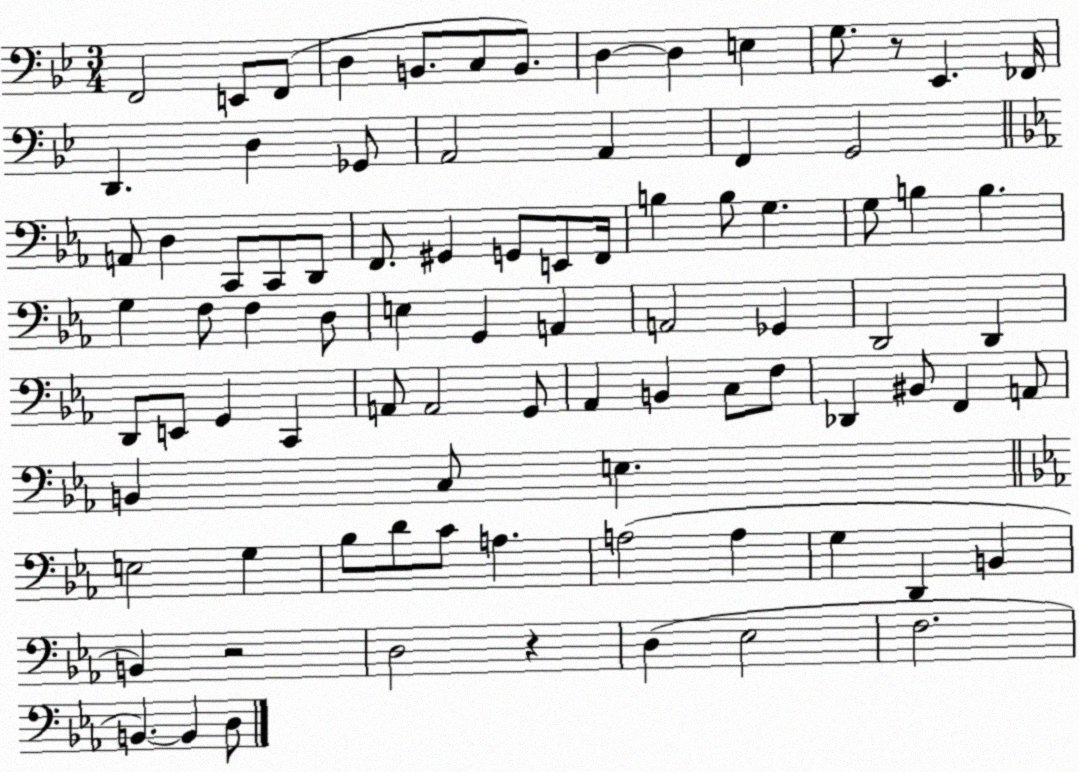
X:1
T:
M:3/4
L:1/8
K:Bb clef=bass
F,,4 =E,, (F,, | D,2 =B,,3/2 C, =B,,3/2) | D,2- D,2 =E,2 | G,3/2 z E,,3 _F,,/2 |
D,,3 D,2 _G,, | A,,4 A,,2 | F,,2 G,,4 ||
K:Eb clef=bass
=A,, D,2 C,, C,, D,, | F,,3/2 ^G,,2 =G,, =E,, F,,/2 | =B,2 =B, G,3 | G, =B,2 =B,3 |
G,2 F, F,2 D, | =E,2 G,,2 =A,,2 | =A,,4 _G,,2 | D,,4 D,,2 |
D,, =E,, G,,2 C,,2 | =A,, =A,,4 G,, | A,,2 =B,,2 C, F, | _D,,2 ^B,, F,,2 =A,, |
=B,,2 C, =E,3 ||
K:Eb clef=bass
=E,4 G,2 | B, D C =A,3 | (=A,4 =A,2 | G,2 D,,2 =B,,2 |
=B,,2) z4 | D,4 z2 | (D,2 E,4 | F,6 |
=B,,3-) =B,,2 D, |]